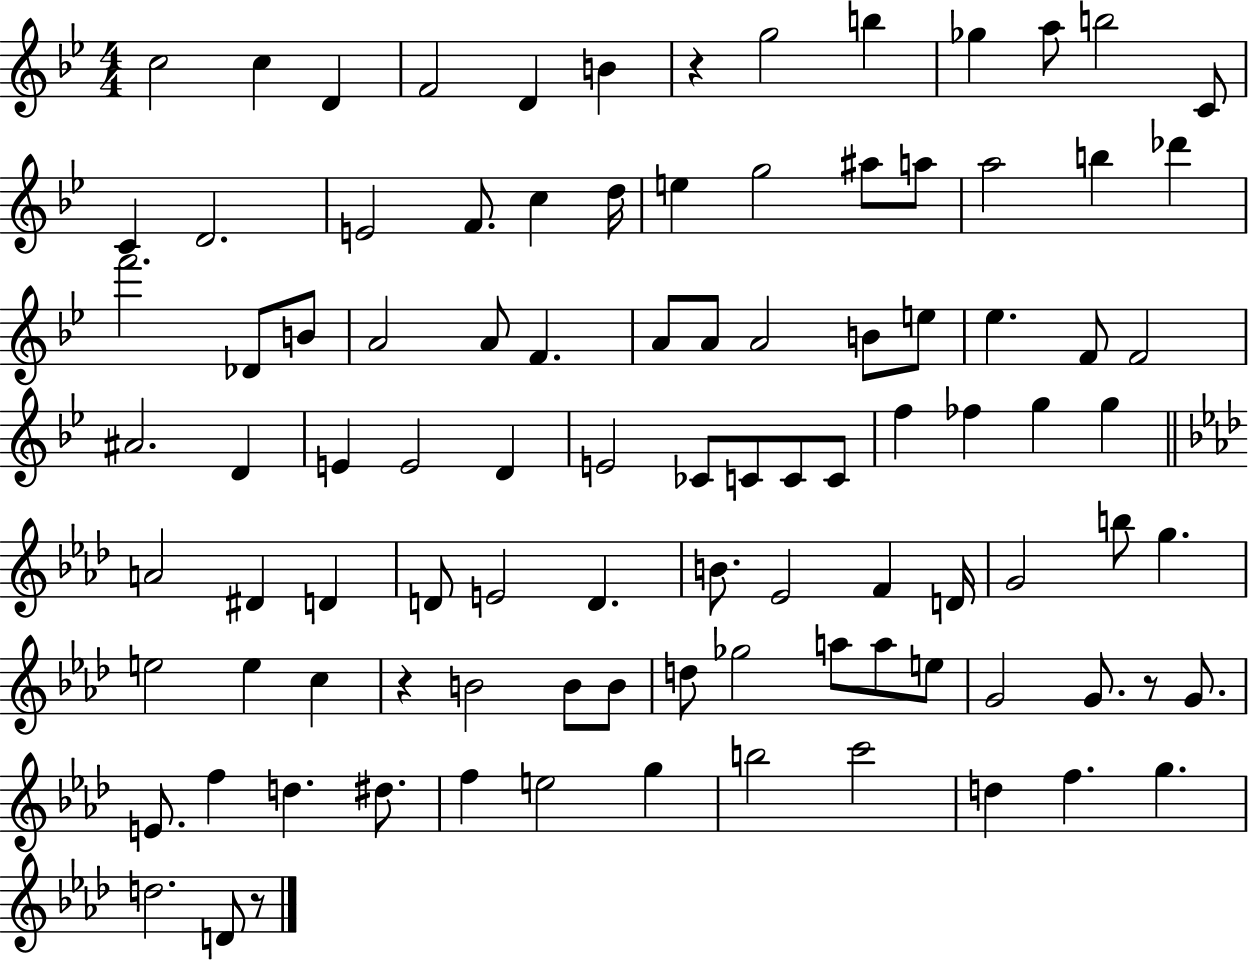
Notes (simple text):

C5/h C5/q D4/q F4/h D4/q B4/q R/q G5/h B5/q Gb5/q A5/e B5/h C4/e C4/q D4/h. E4/h F4/e. C5/q D5/s E5/q G5/h A#5/e A5/e A5/h B5/q Db6/q F6/h. Db4/e B4/e A4/h A4/e F4/q. A4/e A4/e A4/h B4/e E5/e Eb5/q. F4/e F4/h A#4/h. D4/q E4/q E4/h D4/q E4/h Cb4/e C4/e C4/e C4/e F5/q Fb5/q G5/q G5/q A4/h D#4/q D4/q D4/e E4/h D4/q. B4/e. Eb4/h F4/q D4/s G4/h B5/e G5/q. E5/h E5/q C5/q R/q B4/h B4/e B4/e D5/e Gb5/h A5/e A5/e E5/e G4/h G4/e. R/e G4/e. E4/e. F5/q D5/q. D#5/e. F5/q E5/h G5/q B5/h C6/h D5/q F5/q. G5/q. D5/h. D4/e R/e